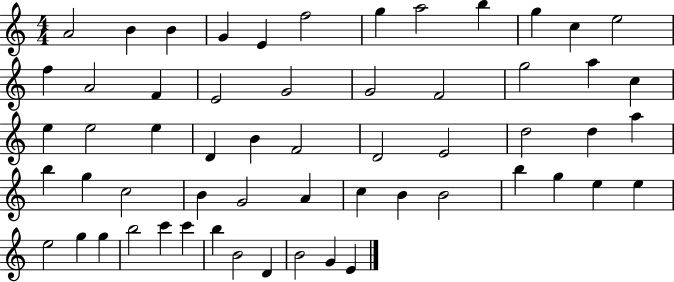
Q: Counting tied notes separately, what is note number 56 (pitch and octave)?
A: B4